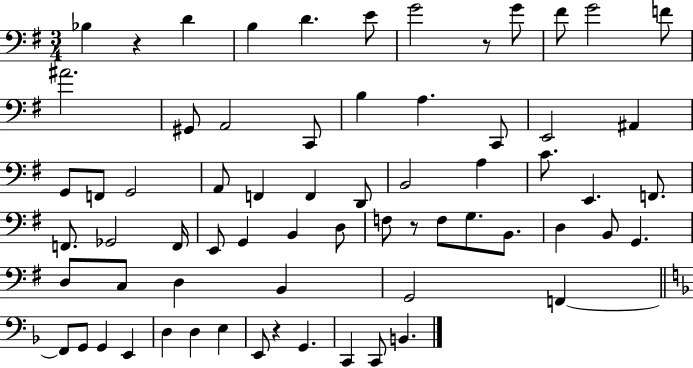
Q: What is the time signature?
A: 3/4